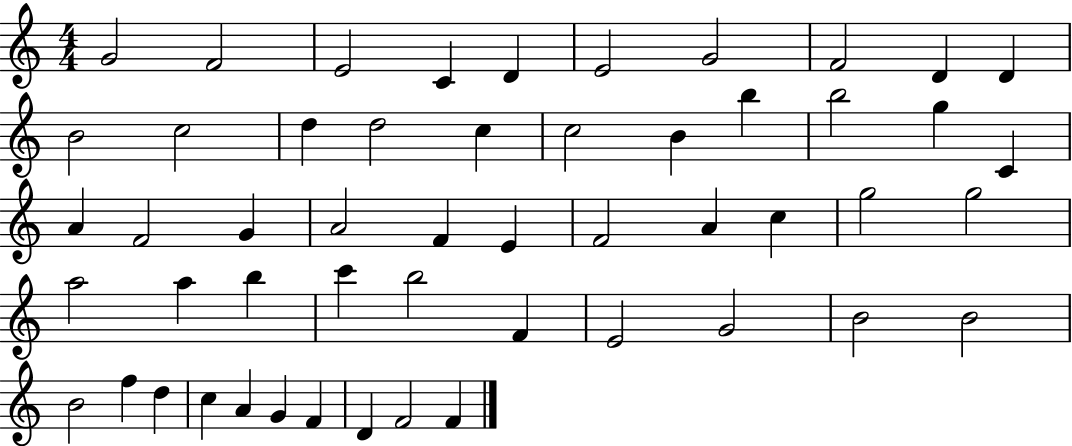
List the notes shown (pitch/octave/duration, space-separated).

G4/h F4/h E4/h C4/q D4/q E4/h G4/h F4/h D4/q D4/q B4/h C5/h D5/q D5/h C5/q C5/h B4/q B5/q B5/h G5/q C4/q A4/q F4/h G4/q A4/h F4/q E4/q F4/h A4/q C5/q G5/h G5/h A5/h A5/q B5/q C6/q B5/h F4/q E4/h G4/h B4/h B4/h B4/h F5/q D5/q C5/q A4/q G4/q F4/q D4/q F4/h F4/q